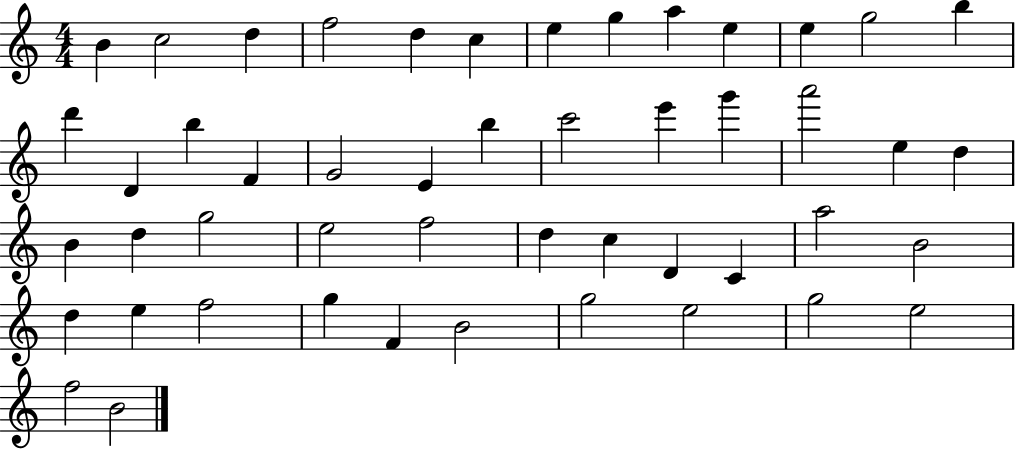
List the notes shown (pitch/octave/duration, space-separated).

B4/q C5/h D5/q F5/h D5/q C5/q E5/q G5/q A5/q E5/q E5/q G5/h B5/q D6/q D4/q B5/q F4/q G4/h E4/q B5/q C6/h E6/q G6/q A6/h E5/q D5/q B4/q D5/q G5/h E5/h F5/h D5/q C5/q D4/q C4/q A5/h B4/h D5/q E5/q F5/h G5/q F4/q B4/h G5/h E5/h G5/h E5/h F5/h B4/h